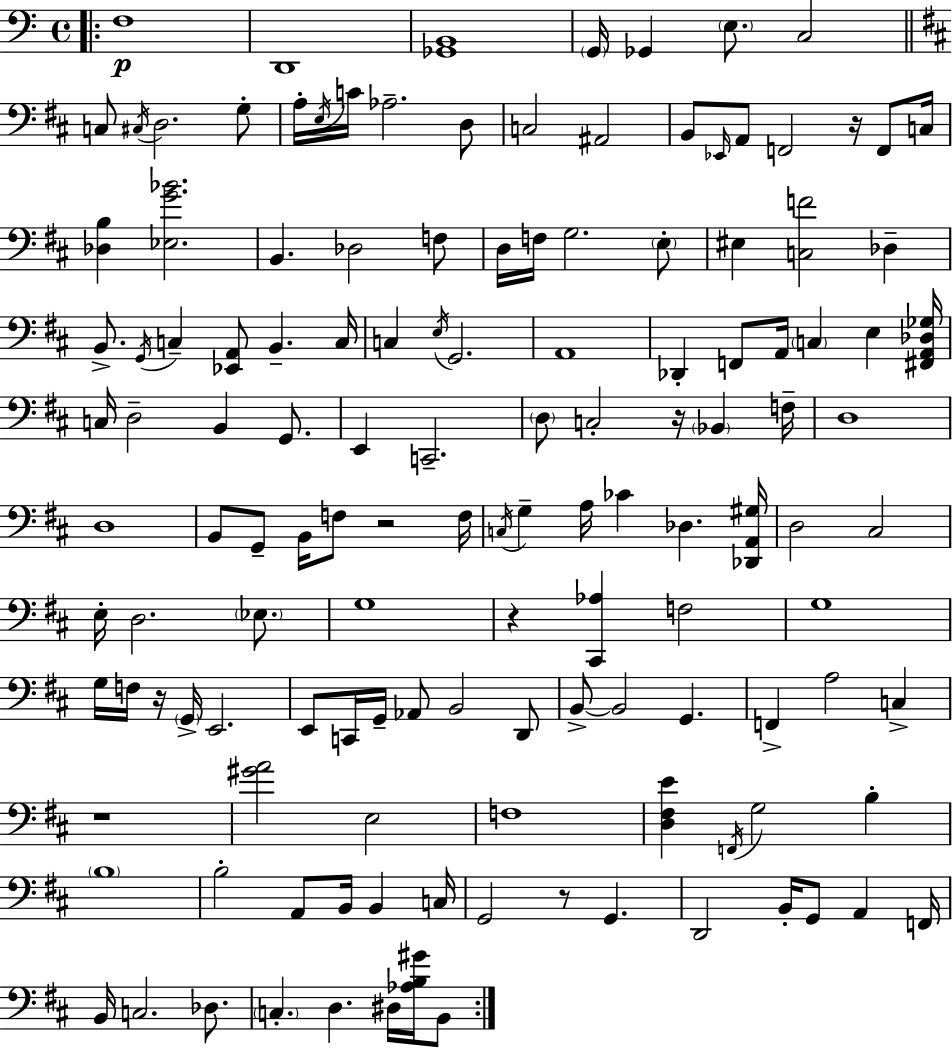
{
  \clef bass
  \time 4/4
  \defaultTimeSignature
  \key a \minor
  \repeat volta 2 { \bar ".|:" f1\p | d,1 | <ges, b,>1 | \parenthesize g,16 ges,4 \parenthesize e8. c2 | \break \bar "||" \break \key b \minor c8 \acciaccatura { cis16 } d2. g8-. | a16-. \acciaccatura { e16 } c'16 aes2.-- d8 | c2 ais,2 | b,8 \grace { ees,16 } a,8 f,2 r16 f,8 c16 | \break <des b>4 <ees g' bes'>2. | b,4. des2 f8 | d16 f16 g2. \parenthesize e8-. | eis4 <c f'>2 des4-- | \break b,8.-> \acciaccatura { g,16 } c4-- <ees, a,>8 b,4.-- c16 | c4 \acciaccatura { e16 } g,2. | a,1 | des,4-. f,8 a,16 \parenthesize c4 e4 <fis, a, des ges>16 | \break c16 d2-- b,4 g,8. | e,4 c,2.-- | \parenthesize d8 c2-. r16 \parenthesize bes,4 f16-- | d1 | \break d1 | b,8 g,8-- b,16 f8 r2 f16 | \acciaccatura { c16 } g4-- a16 ces'4 des4. <des, a, gis>16 | d2 cis2 | \break e16-. d2. \parenthesize ees8. | g1 | r4 <cis, aes>4 f2 | g1 | \break g16 f16 r16 \parenthesize g,16-> e,2. | e,8 c,16 g,16-- aes,8 b,2 d,8 | b,8->~ b,2 g,4. | f,4-> a2 c4-> | \break r1 | <gis' a'>2 e2 | f1 | <d fis e'>4 \acciaccatura { f,16 } g2 b4-. | \break \parenthesize b1 | b2-. a,8 b,16 b,4 c16 | g,2 r8 g,4. | d,2 b,16-. g,8 a,4 f,16 | \break b,16 c2. des8. | \parenthesize c4.-. d4. dis16 <aes b gis'>16 b,8 | }
}